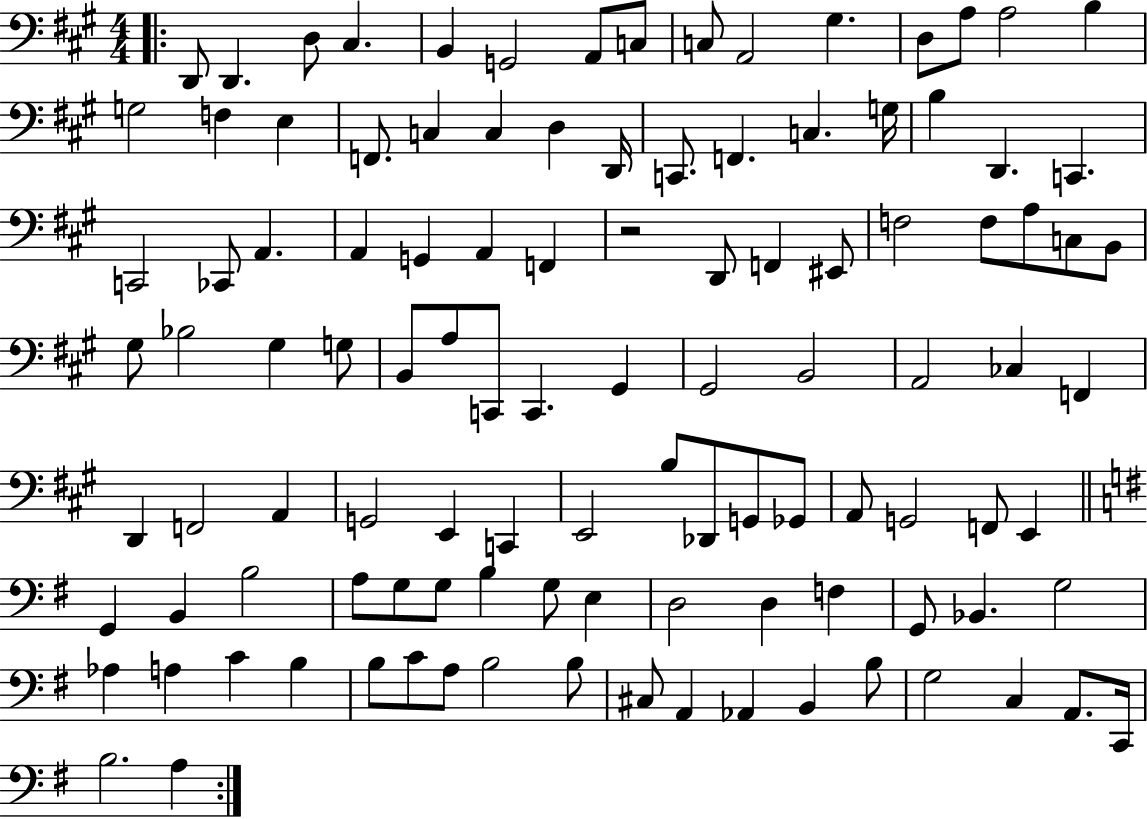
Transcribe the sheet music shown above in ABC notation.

X:1
T:
M:4/4
L:1/8
K:A clef=bass
|: D,, D,,3 D, C,3 | B,,2 =G,,4 A,, =C, | =C, A,,4 G,3 | D, A, A,4 B,2 |
=G,4 =F,2 E,2 | =F,,3/2 =C,2 =C,2 D,2 D,,/2 | =C,,3/2 =F,,3 =C,3 =G,/2 | B,2 D,,3 =C,,3 |
=C,,4 _C,, A,,3 | A,,2 =G,,2 A,,2 =F,,2 | z4 D,, =F,,2 ^E,, | =F,4 =F, A, =C, B,, |
G, _B,4 G,2 =G, | B,, A, =C,, =C,,3 G,,2 | G,,4 B,,4 | A,,4 _C,2 =F,,2 |
D,,2 =F,,4 A,,2 | =G,,4 E,,2 =C,,2 | E,,4 B, _D,, =G,, _G,, | A,, =G,,4 =F,, E,,2 ||
K:Em clef=bass
G,,2 B,,2 B,4 | A, G, G, B,2 G, E,2 | D,4 D,2 =F,2 | G,, _B,,3 G,4 |
_A,2 =A,2 C2 B,2 | B, C A, B,4 B, | ^C, A,,2 _A,,2 B,,2 B, | G,4 C,2 A,,3/2 C,,/2 |
B,6 A,2 :|